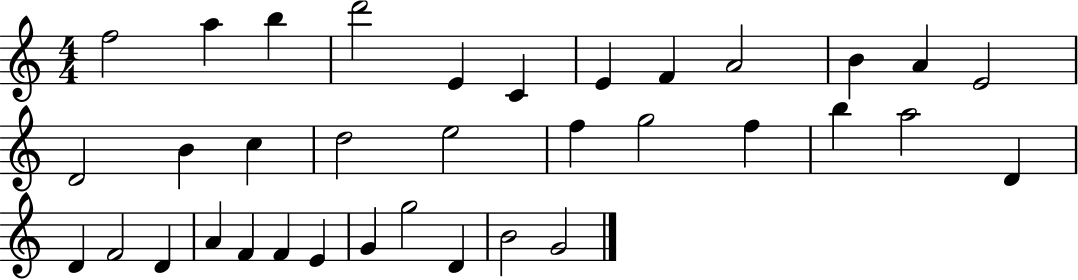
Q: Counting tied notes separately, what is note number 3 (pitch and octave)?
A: B5